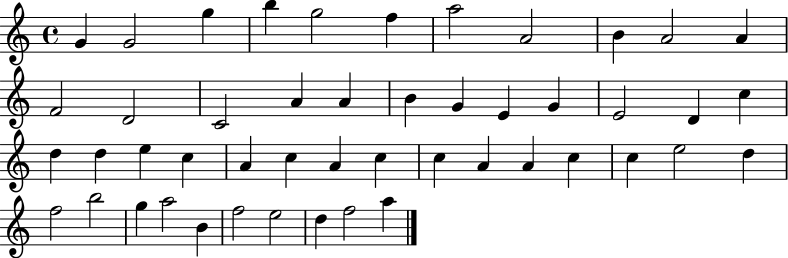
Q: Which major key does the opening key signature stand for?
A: C major